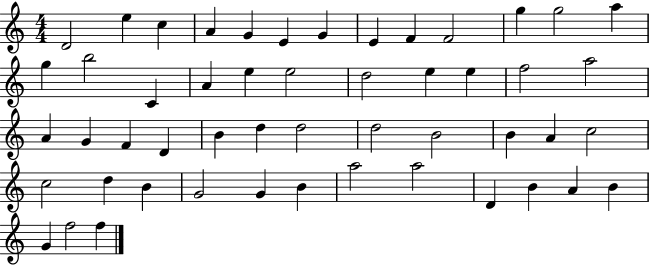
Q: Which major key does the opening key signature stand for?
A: C major